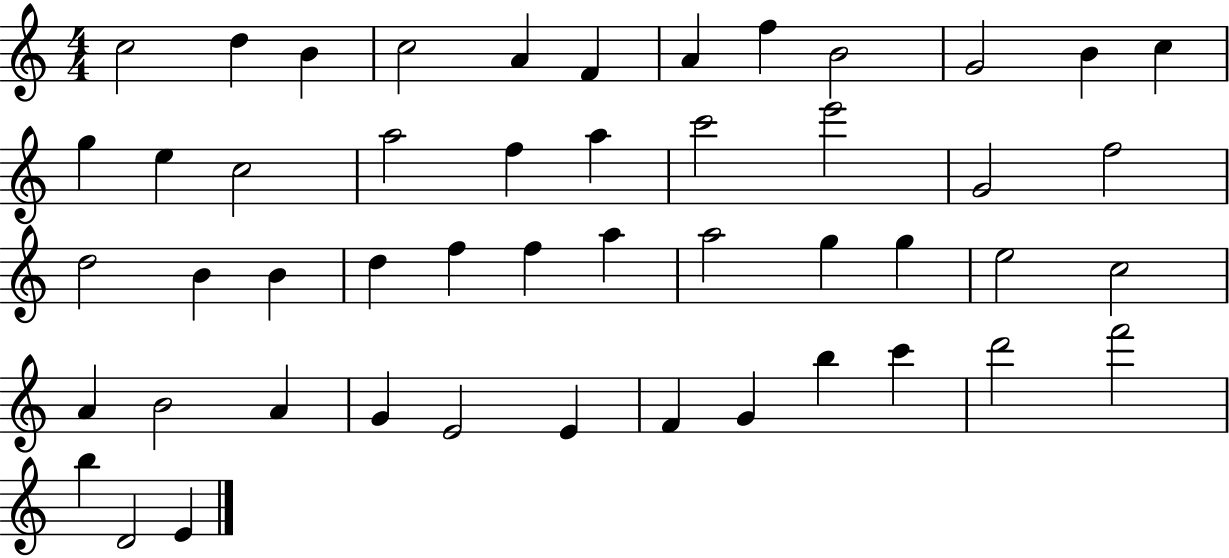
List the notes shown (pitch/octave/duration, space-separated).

C5/h D5/q B4/q C5/h A4/q F4/q A4/q F5/q B4/h G4/h B4/q C5/q G5/q E5/q C5/h A5/h F5/q A5/q C6/h E6/h G4/h F5/h D5/h B4/q B4/q D5/q F5/q F5/q A5/q A5/h G5/q G5/q E5/h C5/h A4/q B4/h A4/q G4/q E4/h E4/q F4/q G4/q B5/q C6/q D6/h F6/h B5/q D4/h E4/q